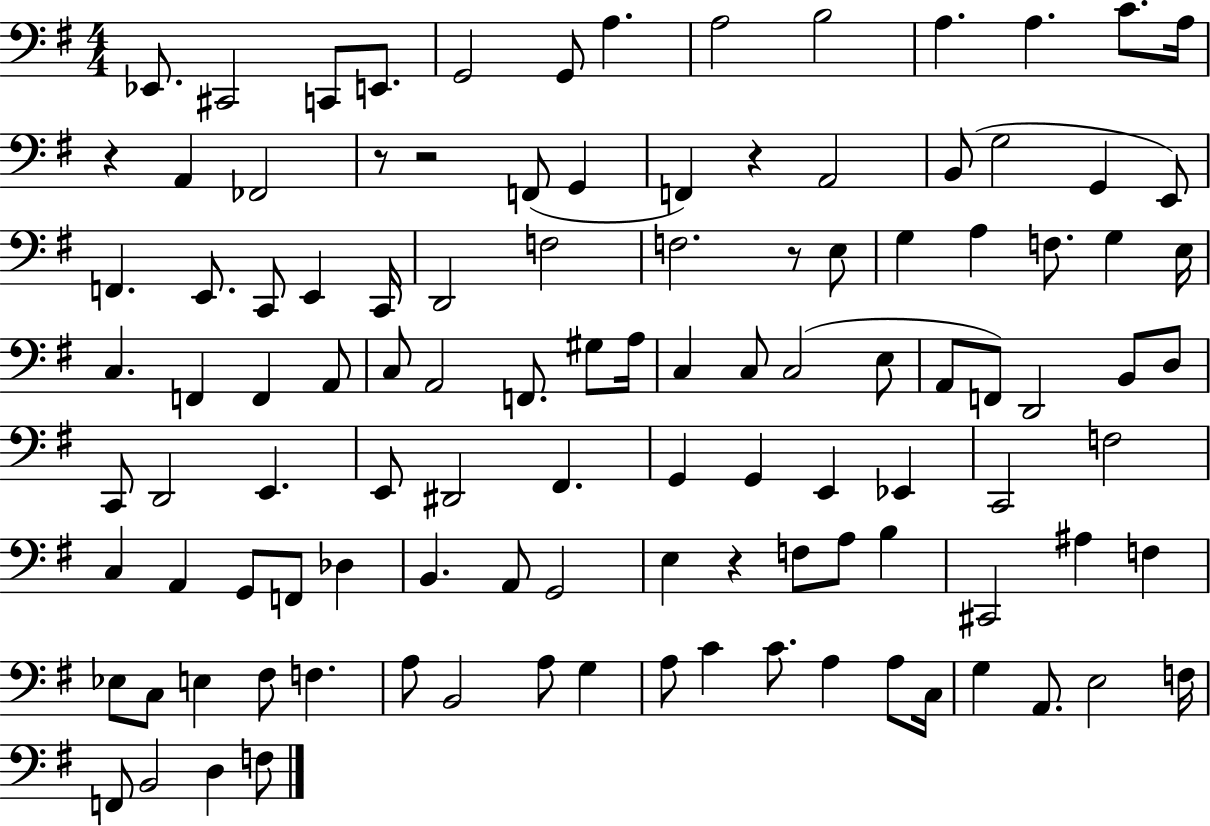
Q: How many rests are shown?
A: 6